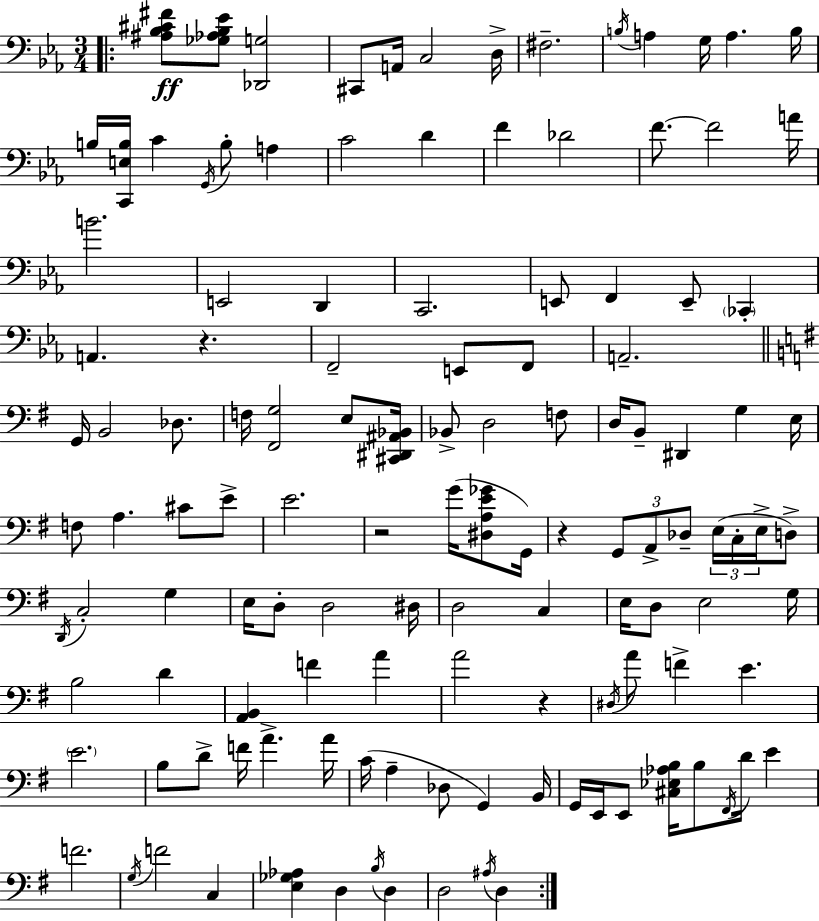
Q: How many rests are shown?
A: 4